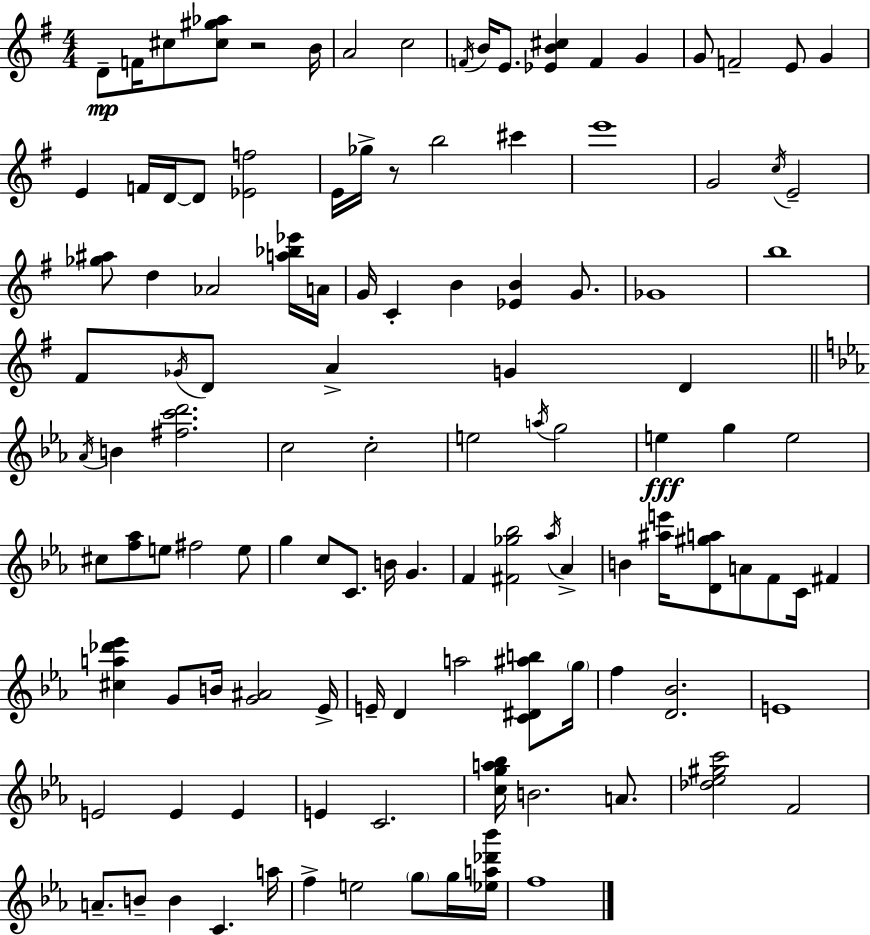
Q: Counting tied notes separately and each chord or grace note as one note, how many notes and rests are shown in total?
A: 116